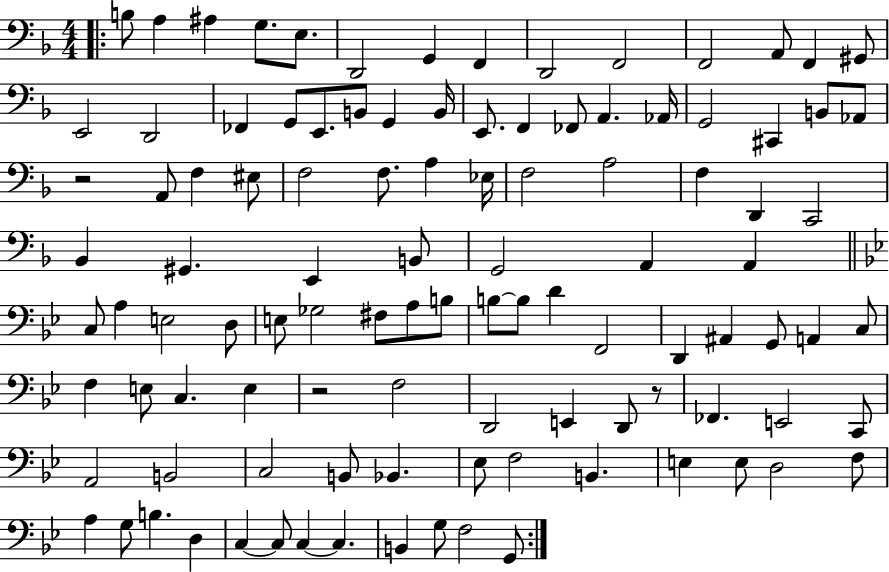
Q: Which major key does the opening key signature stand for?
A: F major